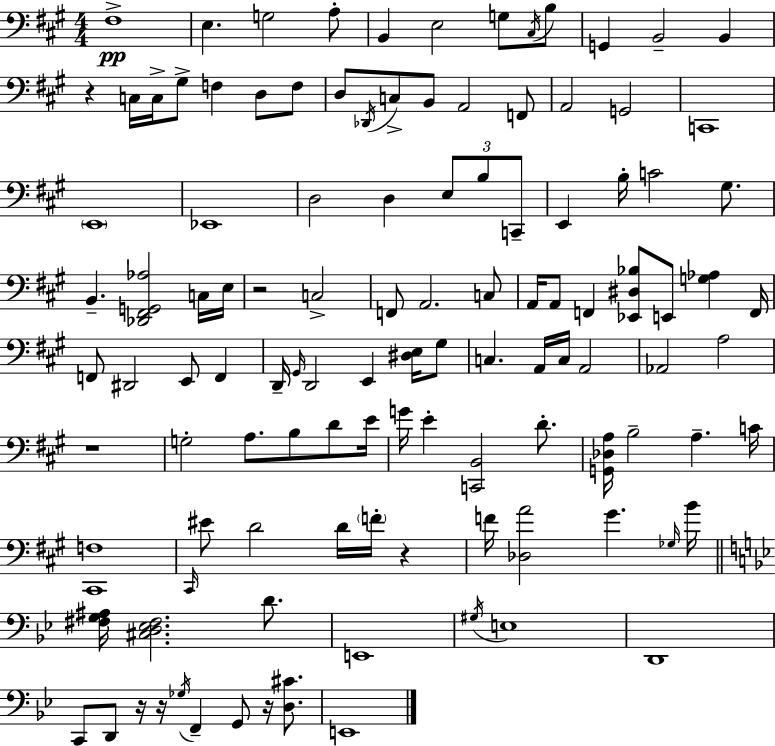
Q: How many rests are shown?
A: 7